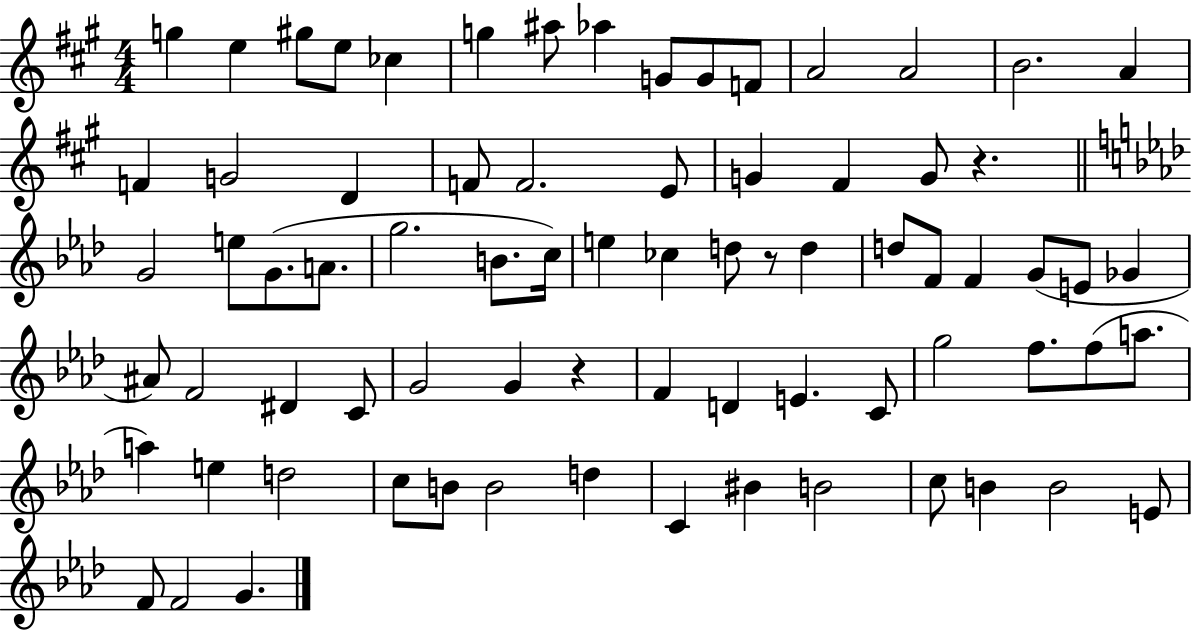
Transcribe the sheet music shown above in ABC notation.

X:1
T:
M:4/4
L:1/8
K:A
=g2 e2 ^g e _c2 | =g2 ^a _a2 =G =G =F | A4 A4 | B6 A2 |
=F2 =G4 D2 | =F =F6 E | =G2 F2 =G z3 ||
K:Ab
G4 =e (G3/2 =A3/2 | g6 =B3/2 c/2) | =e2 _c2 =d z =d2 | =d F F2 (G =E _G2 |
^A) F4 ^D2 C | G4 G2 z2 | F2 =D2 =E3 C | g4 f3/2 (f =a3/2 |
=a2) =e2 =d4 | c =B =B4 =d2 | C2 ^B2 =B4 | c =B2 =B4 =E |
F F4 G3 |]